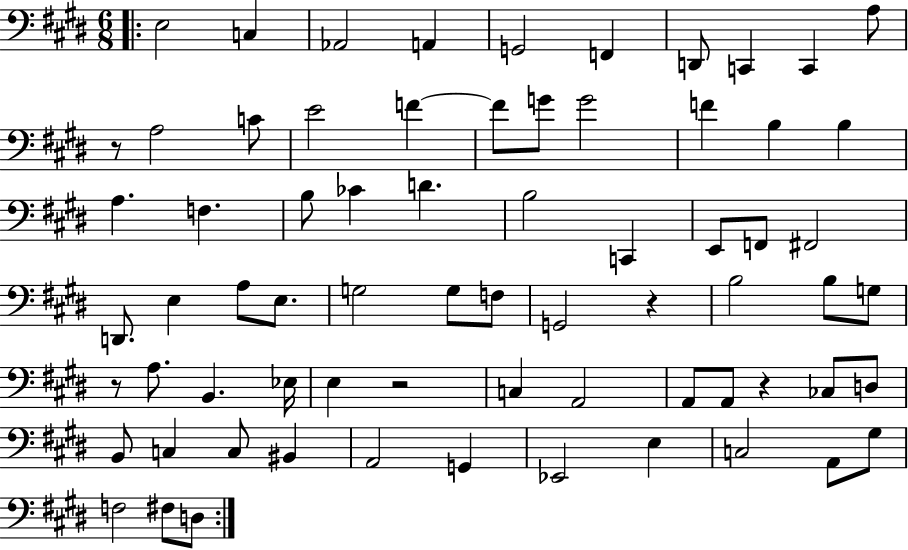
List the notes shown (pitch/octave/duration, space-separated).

E3/h C3/q Ab2/h A2/q G2/h F2/q D2/e C2/q C2/q A3/e R/e A3/h C4/e E4/h F4/q F4/e G4/e G4/h F4/q B3/q B3/q A3/q. F3/q. B3/e Cb4/q D4/q. B3/h C2/q E2/e F2/e F#2/h D2/e. E3/q A3/e E3/e. G3/h G3/e F3/e G2/h R/q B3/h B3/e G3/e R/e A3/e. B2/q. Eb3/s E3/q R/h C3/q A2/h A2/e A2/e R/q Cb3/e D3/e B2/e C3/q C3/e B#2/q A2/h G2/q Eb2/h E3/q C3/h A2/e G#3/e F3/h F#3/e D3/e